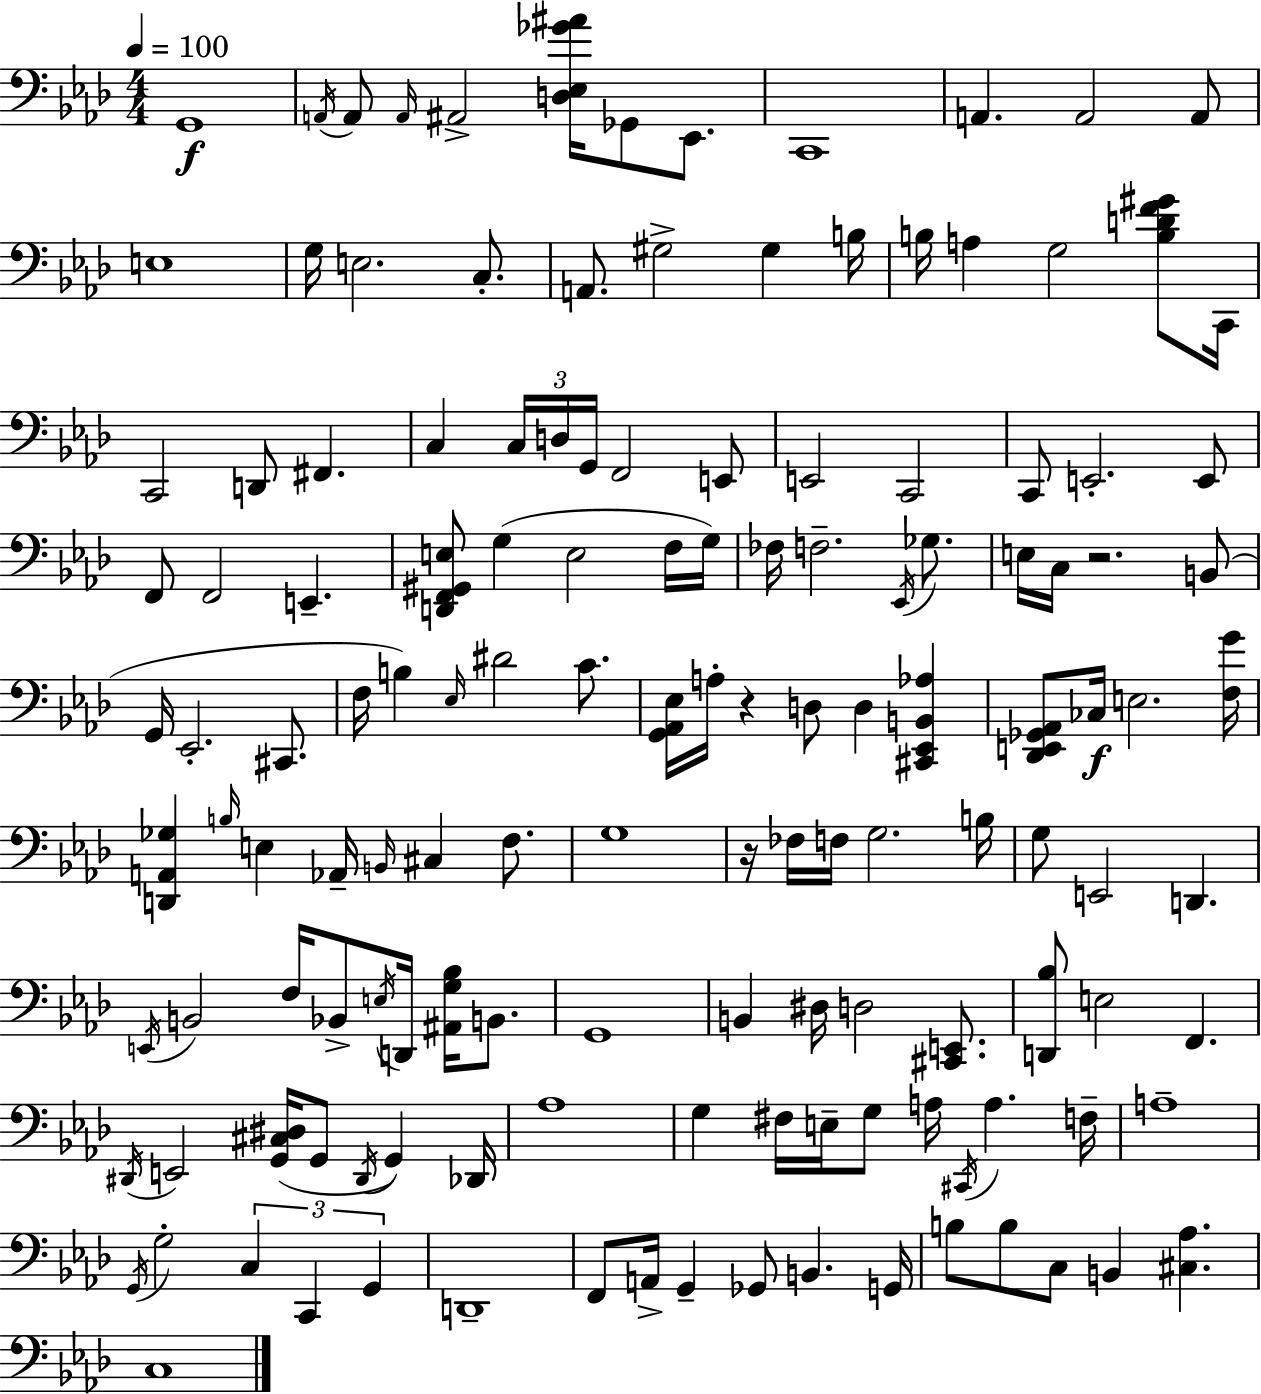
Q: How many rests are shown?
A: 3